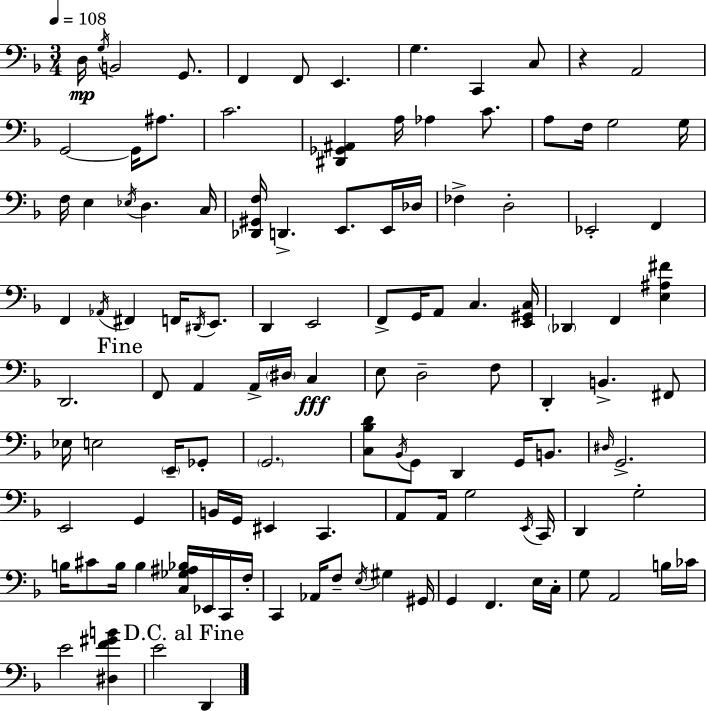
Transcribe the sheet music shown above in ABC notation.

X:1
T:
M:3/4
L:1/8
Q:1/4=108
K:F clef=bass
!mp!D,/2 {/G,/2} =B,,4 G,,3/2 | F,,2 F,, E,,3 | G,3 C,,2 C, | z2 A,,4 |
G,,4- G,,/2 ^A,3/2 | C6 | [^D,,_G,,^A,,]2 =A,/2 _A,2 C3/2 | A, F,/2 G,4 G,/2 |
F,/2 E,2 {/_E,/2} D,3 C,/2 | [_D,,^G,,F,]/2 !accent!=D,,3 E,,3/2 E,,/2 _D,/2 | !accent!_F,2 .D,4 | ._E,,4 F,,2 |
F,,2 {/_A,,/2} ^F,,2 =F,,/2 {/^D,,/2} E,,3/2 | D,,2 E,,4 | !accent!F,, G,,/2 A,, C,3 [E,,^G,,C,]/2 | _D,,2 F,,2 [E,^A,^F]2 |
D,,6 "^Fine"| F,, A,,2 !accent!A,,/2 ^D,/2 !fff!C,2 | E, !tenuto!D,4 F, | .D,,2 !accent!=B,,3 ^F,, |
_E,/2 =E,4 !tenuto!=E,,/2 ._G,, | G,,6 | [C,B,D] {/B,,/2} G,, D,,2 G,,/2 =B,,3/2 | {^D,/2} !accent!G,,6 |
E,,4 G,,2 | =B,,/2 G,,/2 ^E,,2 C,,3 | A,, A,,/2 G,4 {/E,,/2} C,,/2 | D,,2 .G,4 |
=B,/2 ^C =B,/2 =B,2 [=C,_G,^A,_B,]/2 _E,,/2 =C,,/2 .F,/2 | C,,2 _A,,/2 !tenuto!F, {/E,/2} ^G,2 ^G,,/2 | G,,2 F,,3 E,/2 .C,/2 | G, A,,4 =B,/2 _C/2 |
E4 [^D,F^G=B]2 | E4 D,,2 "^D.C. al Fine"|]